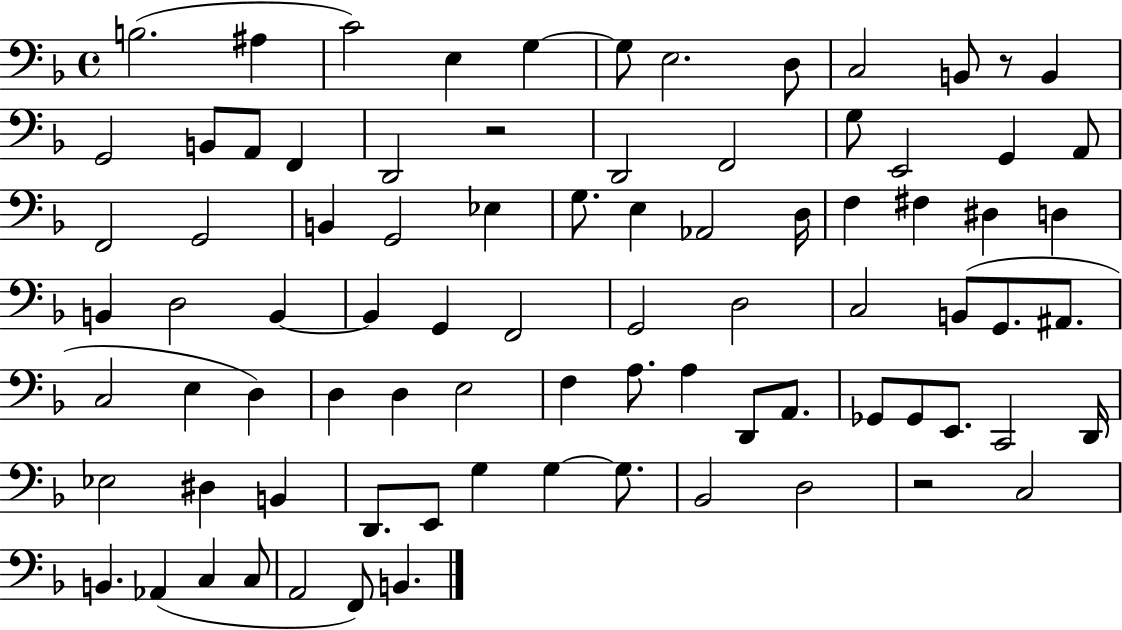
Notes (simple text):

B3/h. A#3/q C4/h E3/q G3/q G3/e E3/h. D3/e C3/h B2/e R/e B2/q G2/h B2/e A2/e F2/q D2/h R/h D2/h F2/h G3/e E2/h G2/q A2/e F2/h G2/h B2/q G2/h Eb3/q G3/e. E3/q Ab2/h D3/s F3/q F#3/q D#3/q D3/q B2/q D3/h B2/q B2/q G2/q F2/h G2/h D3/h C3/h B2/e G2/e. A#2/e. C3/h E3/q D3/q D3/q D3/q E3/h F3/q A3/e. A3/q D2/e A2/e. Gb2/e Gb2/e E2/e. C2/h D2/s Eb3/h D#3/q B2/q D2/e. E2/e G3/q G3/q G3/e. Bb2/h D3/h R/h C3/h B2/q. Ab2/q C3/q C3/e A2/h F2/e B2/q.